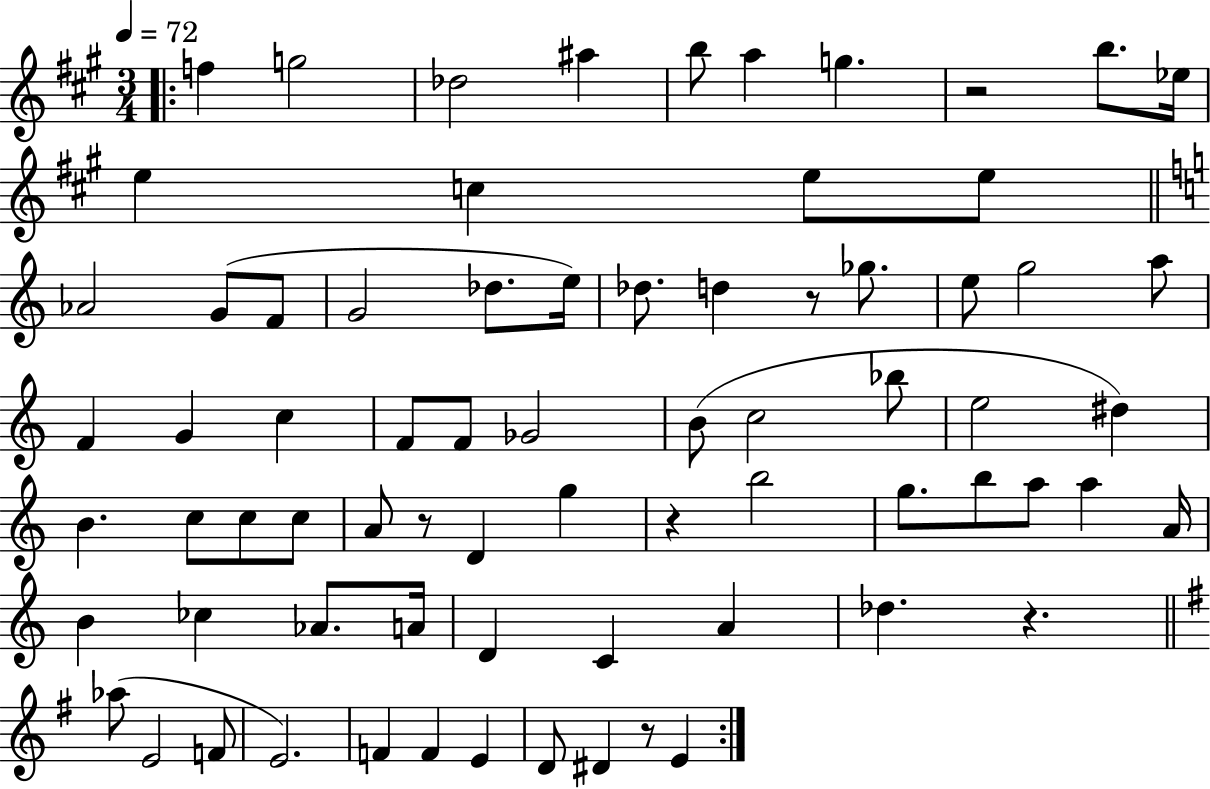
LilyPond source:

{
  \clef treble
  \numericTimeSignature
  \time 3/4
  \key a \major
  \tempo 4 = 72
  \repeat volta 2 { \bar ".|:" f''4 g''2 | des''2 ais''4 | b''8 a''4 g''4. | r2 b''8. ees''16 | \break e''4 c''4 e''8 e''8 | \bar "||" \break \key a \minor aes'2 g'8( f'8 | g'2 des''8. e''16) | des''8. d''4 r8 ges''8. | e''8 g''2 a''8 | \break f'4 g'4 c''4 | f'8 f'8 ges'2 | b'8( c''2 bes''8 | e''2 dis''4) | \break b'4. c''8 c''8 c''8 | a'8 r8 d'4 g''4 | r4 b''2 | g''8. b''8 a''8 a''4 a'16 | \break b'4 ces''4 aes'8. a'16 | d'4 c'4 a'4 | des''4. r4. | \bar "||" \break \key g \major aes''8( e'2 f'8 | e'2.) | f'4 f'4 e'4 | d'8 dis'4 r8 e'4 | \break }
}